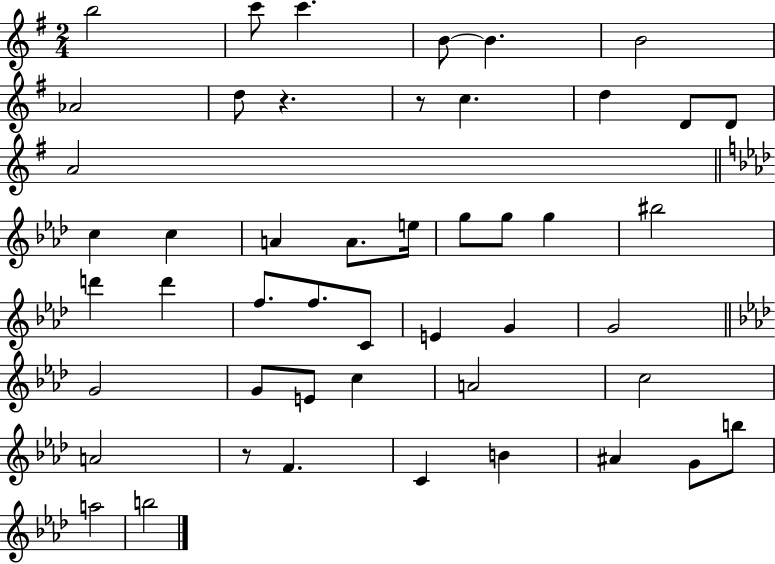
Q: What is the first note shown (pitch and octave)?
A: B5